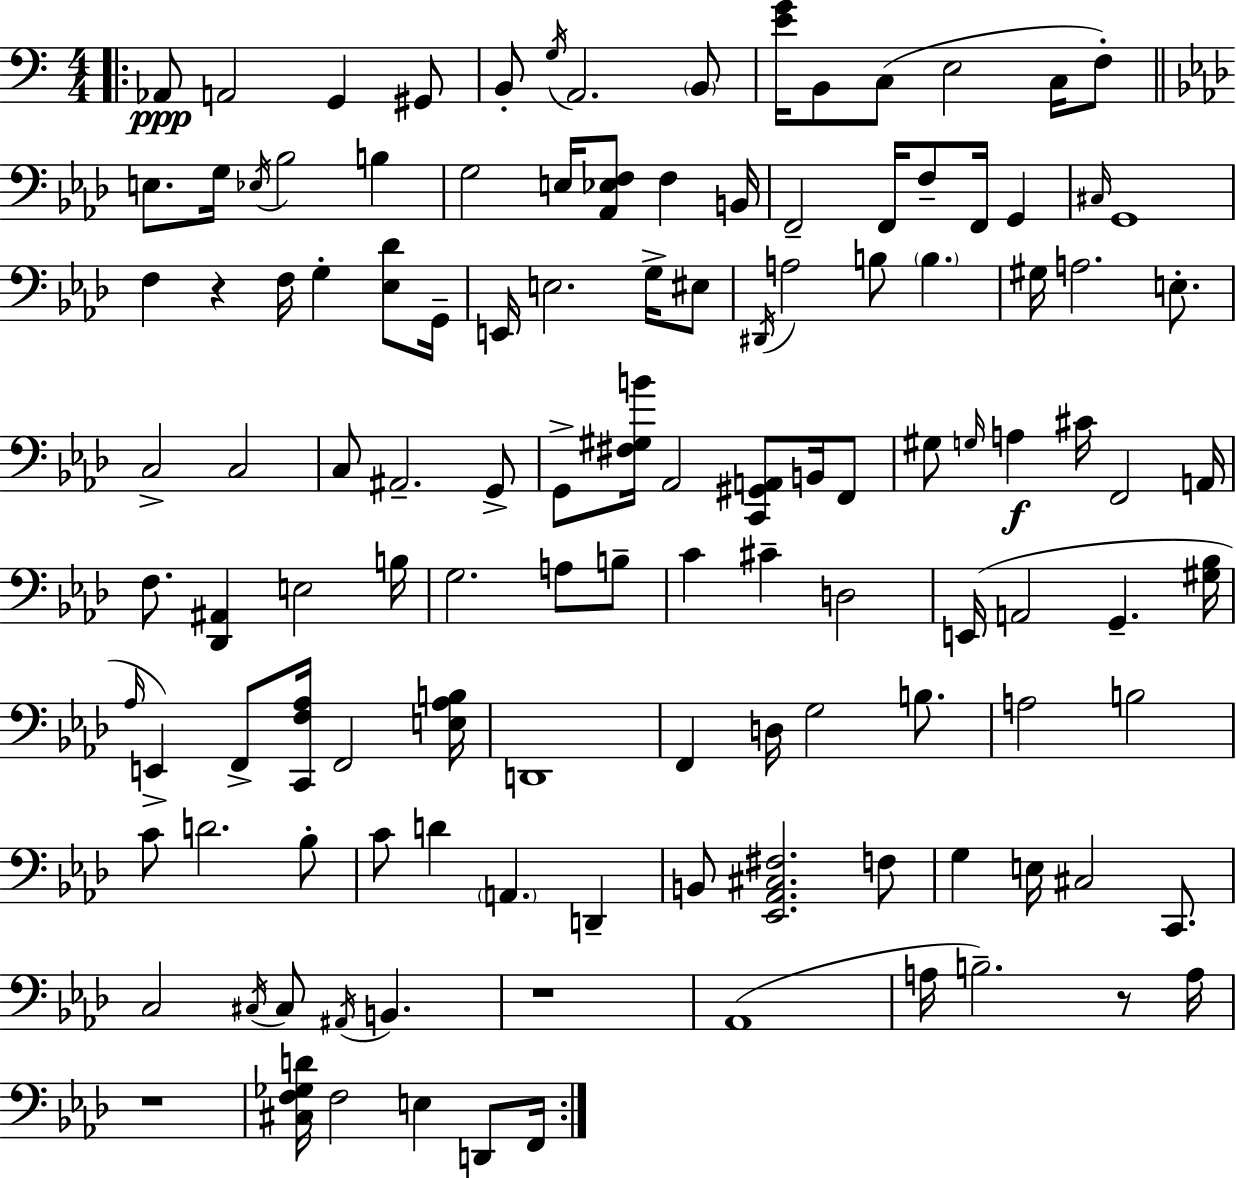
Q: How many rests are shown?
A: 4